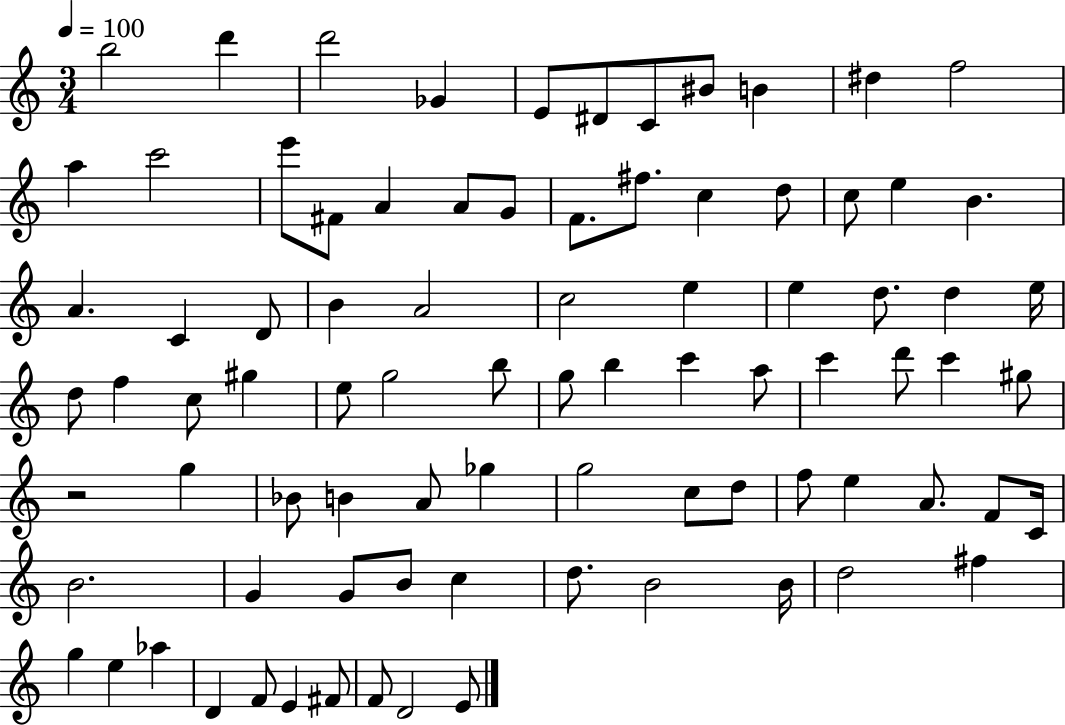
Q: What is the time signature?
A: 3/4